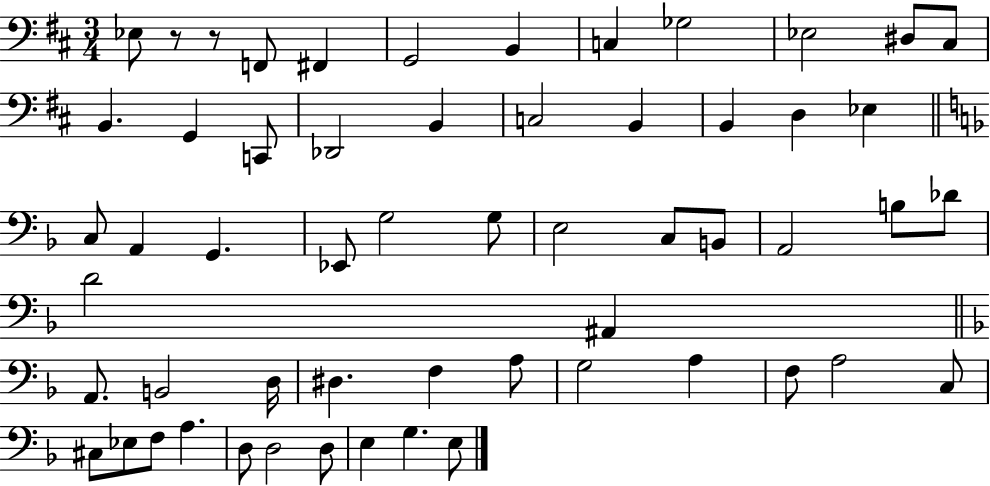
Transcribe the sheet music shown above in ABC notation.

X:1
T:
M:3/4
L:1/8
K:D clef=bass
_E, z z =F,, ^F,,2 | G,,4 B,,2 | =C,2 _G,4 | _E,4 ^D, C, |
B,,3 G,,2 =C,, | _D,,4 B,,2 | =C,4 B,,2 | B,,2 D,2 _E,2 ||
K:F clef=bass
C, A,,2 G,,3 | _E,, G,4 G, | E,4 C, =B,, | A,,4 =B, _D |
D4 ^A,,2 ||
K:F clef=bass
A,,3/2 =B,,4 D,/2 | ^D,3 F,2 A, | G,4 A,2 | F, A,4 C, |
^C, _E, F, A,3 | D, D,4 D, | E,2 G,3 E, |]